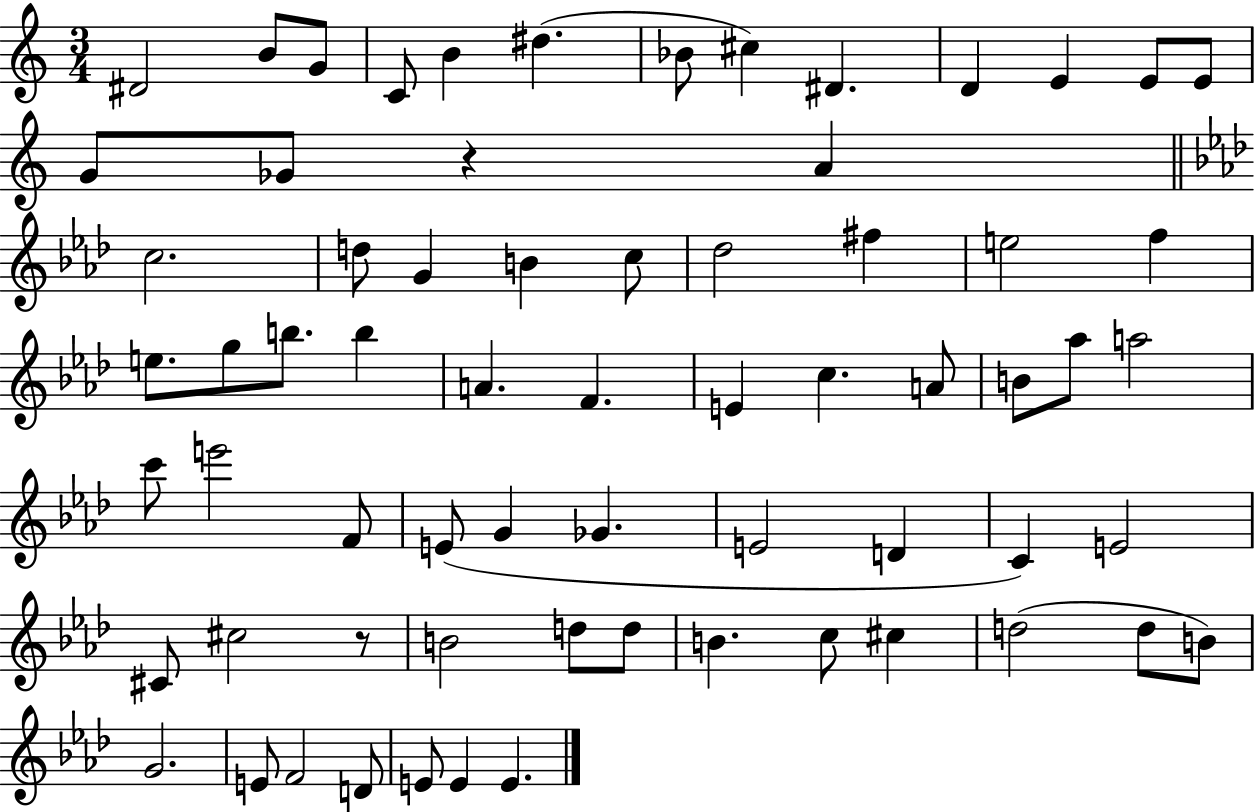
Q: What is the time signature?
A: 3/4